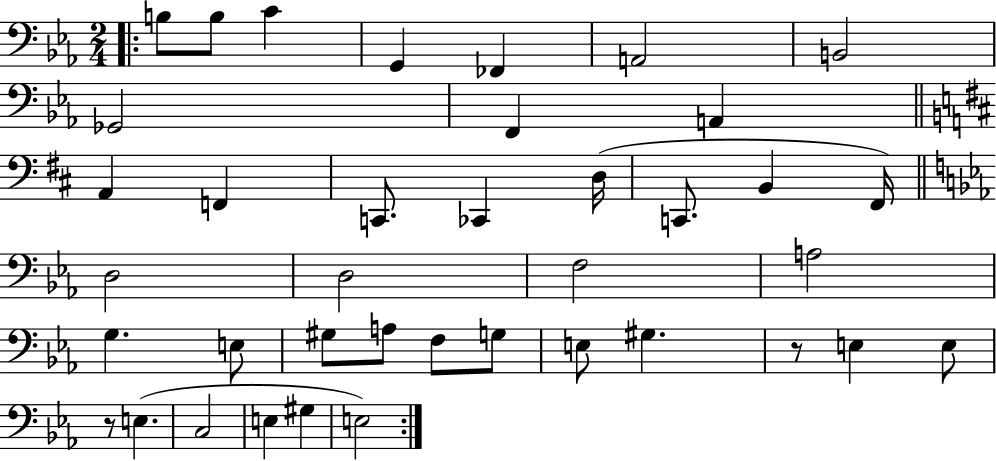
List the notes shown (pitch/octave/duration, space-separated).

B3/e B3/e C4/q G2/q Fb2/q A2/h B2/h Gb2/h F2/q A2/q A2/q F2/q C2/e. Cb2/q D3/s C2/e. B2/q F#2/s D3/h D3/h F3/h A3/h G3/q. E3/e G#3/e A3/e F3/e G3/e E3/e G#3/q. R/e E3/q E3/e R/e E3/q. C3/h E3/q G#3/q E3/h